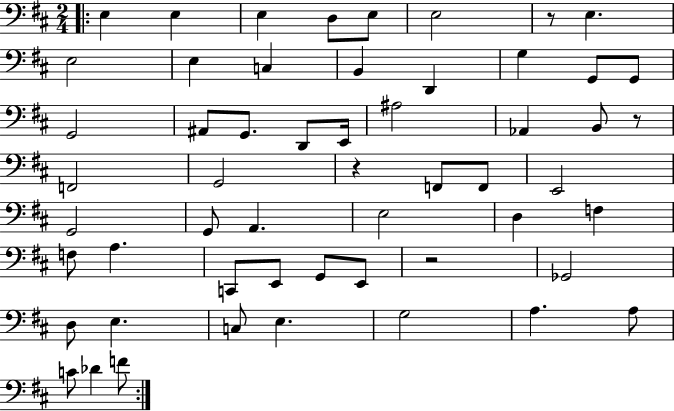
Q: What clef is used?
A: bass